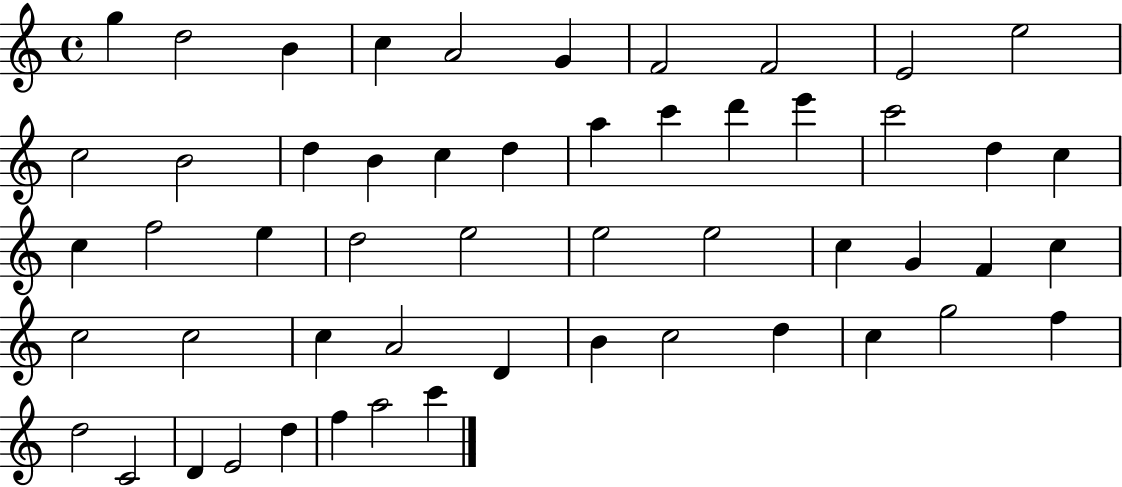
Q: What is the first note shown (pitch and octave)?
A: G5